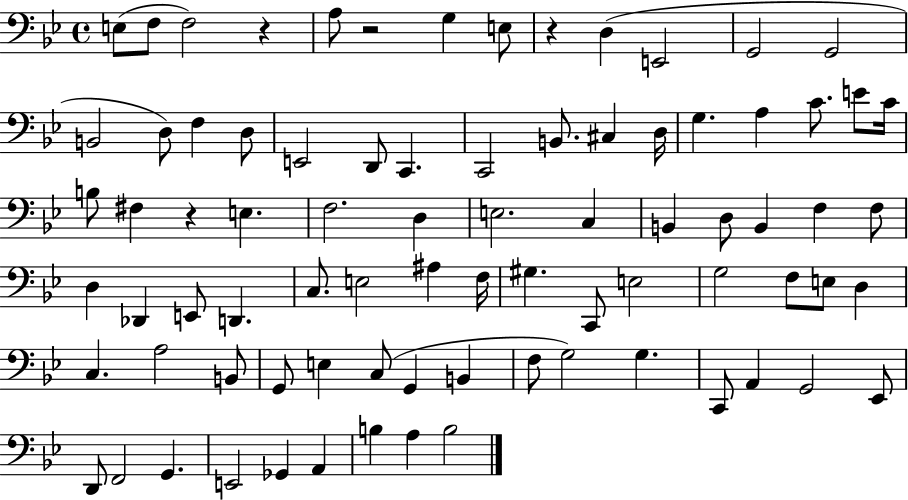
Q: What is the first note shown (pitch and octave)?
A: E3